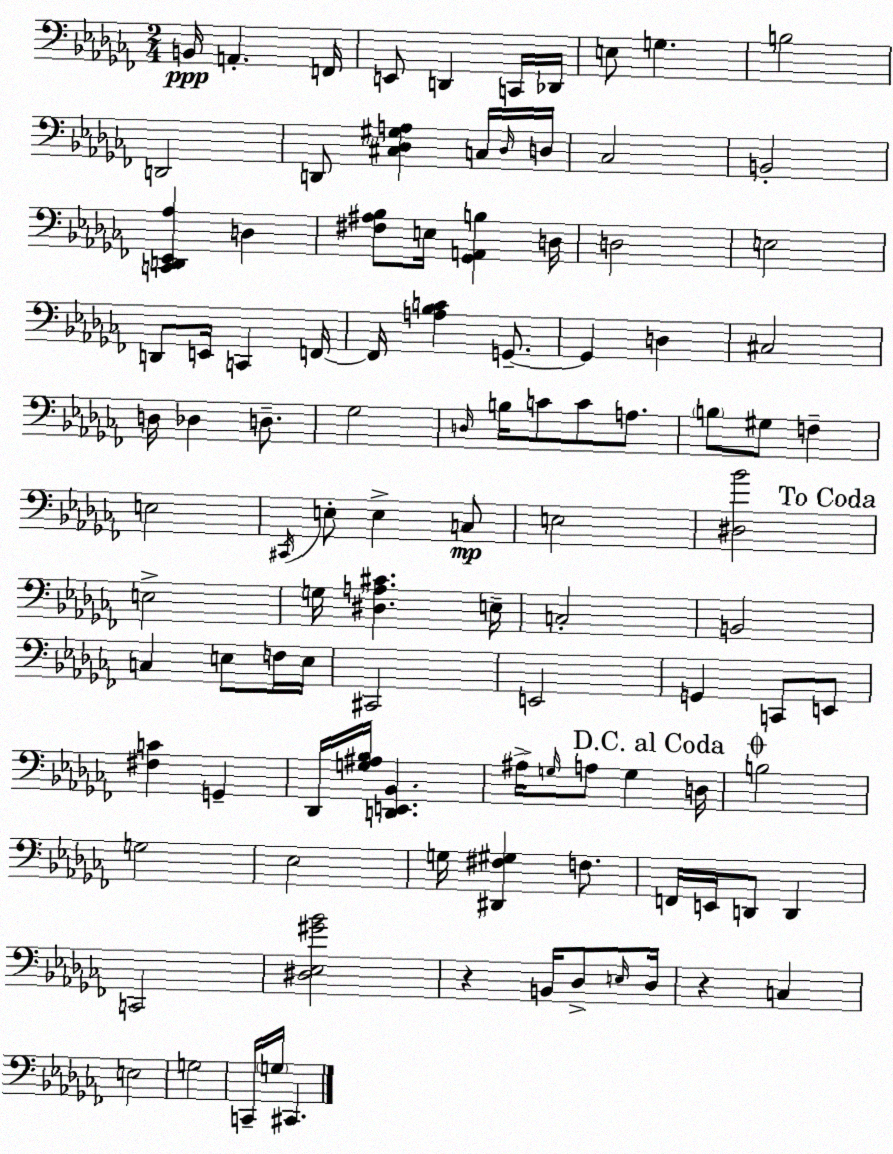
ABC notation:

X:1
T:
M:2/4
L:1/8
K:Abm clef=bass
!ppp!=B,,/2 .=A,,3 =F,,/2 | =E,, =D,,2 =C,,/2 _D,,/2 | =E, =G,3 | =B,4 |
=D,,4 | =D,, [^C,_D,^G,=A,]2 =C,/2 {_D,/2} =D,/2 | C,4 | .=B,,4 |
[=C,,=D,,E,,A,]2 =D,2 | [^F,^A,B,] =E,/2 [G,,=A,,=B,]2 =D,/2 | =D,4 | =E,4 |
=D,, =E,,/2 =C,,2 =F,,/2- | =F,,/2 [=A,B,=C]2 !tenuto!=G,,3/2- | =G,,2 =D,2 | ^C,4 |
=D,/2 _D,2 !tenuto!=D,3/2 | G,4 | {=D,/2} =B,/2 =C =C =A,3/2 | =B, ^G, !tenuto!=F,2 |
=E,4 | {/^C,,/2} .=E, !accent!=E,2 !mp!=C, | =E,4 | [^D,B]4 "^To Coda"|
!accent!=E,4 | =G,/2 [^D,=A,^C]3 !tenuto!=E,/2 | .=C,4 | =B,,4 |
=C,2 =E, =F,/2 =E,/2 | ^C,,4 | =E,,4 | =G,,2 =C,, =E,, |
[^F,=C]2 !tenuto!=G,,2 | D,,/2 [=G,^A,B,]/2 [=D,,=E,,B,,]3 | !accent!^A,/2 {=G,/2} =A, =G,2 =D,/2 "^D.C. al Coda"| !coda!=B,4 |
=G,4 | E,4 | =G,/2 [^D,,^F,^G,]2 =F,3/2 | =F,,/2 =E,,/2 =D,, =D,,2 |
=C,,4 | [^D,E,^GB]4 | z2 =B,,/2 !accent!D, {=E,/2} D,/2 | z2 =C,2 |
=E,4 | =G,4 | !tenuto!=C,,/2 =G,/2 ^C,,3 |]